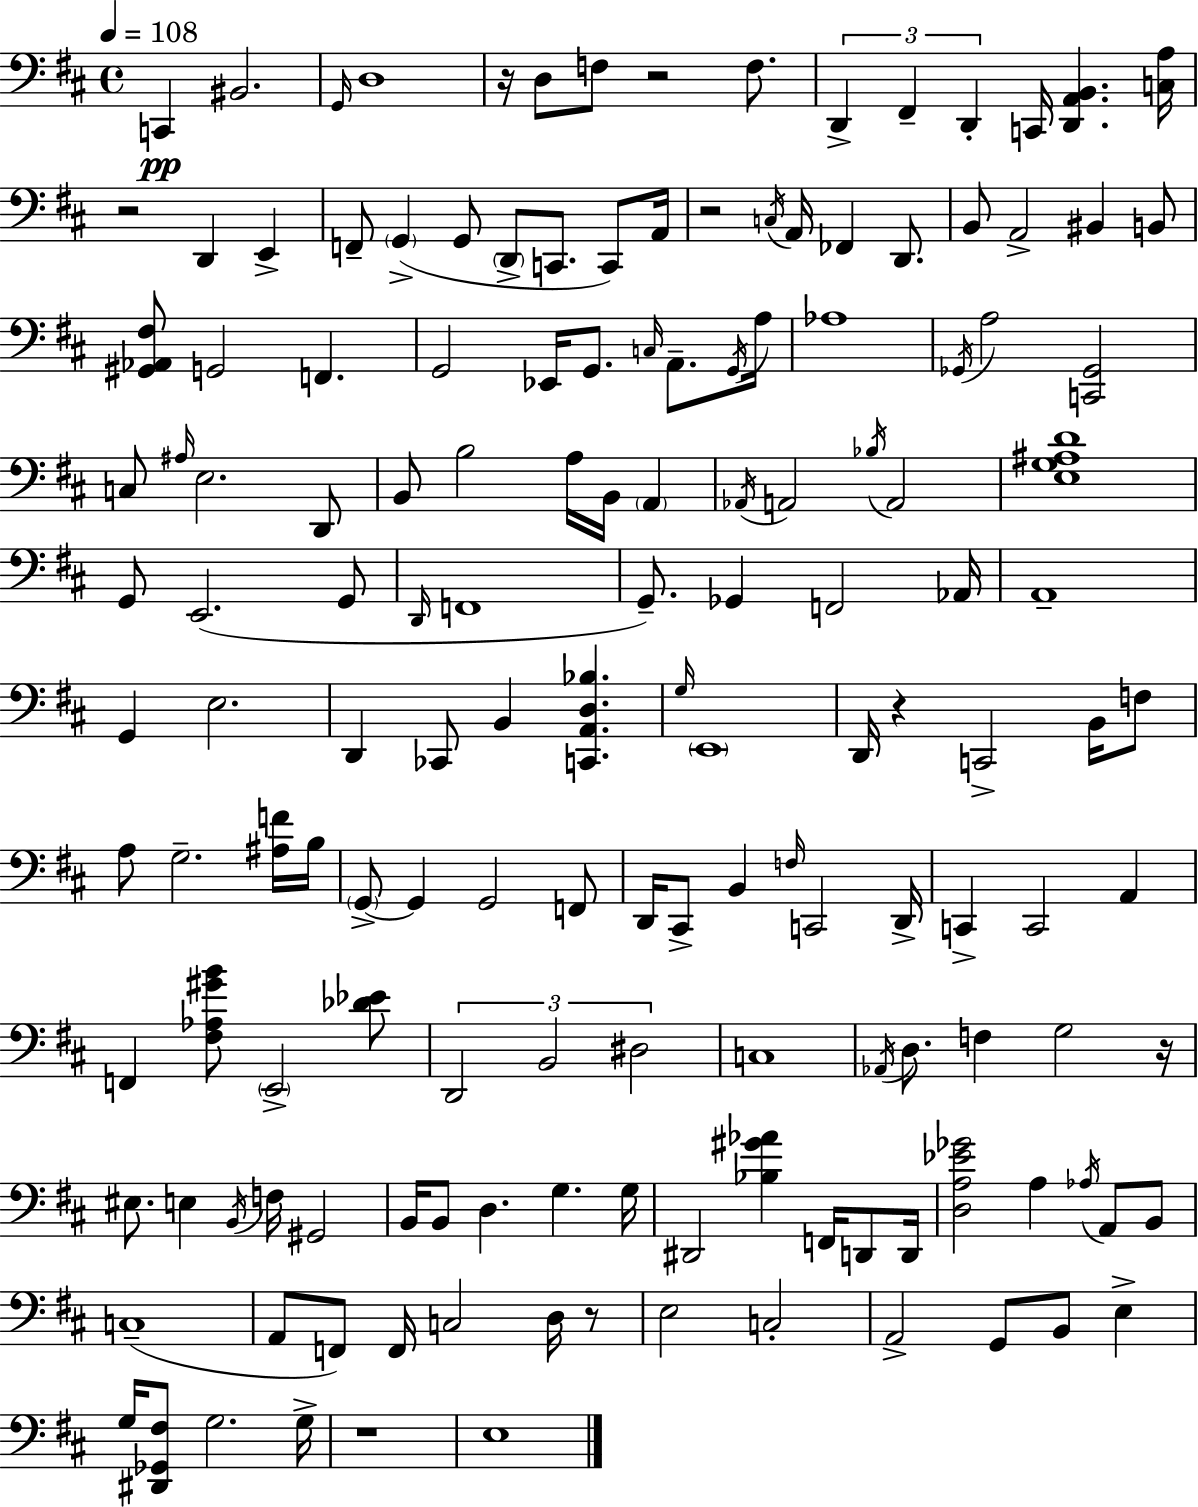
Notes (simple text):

C2/q B#2/h. {G2/s} D3/w R/s D3/e F3/e R/h F3/e. 3(D2/q F#2/q D2/q) C2/s [D2,A2,B2]/q. [C3,A3]/s R/h D2/q E2/q F2/e G2/q G2/e D2/e C2/e. C2/e A2/s R/h {C3/s} A2/s Fb2/q D2/e. B2/e A2/h B#2/q B2/e [G#2,Ab2,F#3]/e G2/h F2/q. G2/h Eb2/s G2/e. {C3/s} A2/e. {G2/s} A3/s Ab3/w {Gb2/s} A3/h [C2,Gb2]/h C3/e {A#3/s} E3/h. D2/e B2/e B3/h A3/s B2/s A2/q {Ab2/s} A2/h {Bb3/s} A2/h [E3,G3,A#3,D4]/w G2/e E2/h. G2/e {D2/s} F2/w G2/e. Gb2/q F2/h Ab2/s A2/w G2/q E3/h. D2/q Cb2/e B2/q [C2,A2,D3,Bb3]/q. {G3/s} E2/w D2/s R/q C2/h B2/s F3/e A3/e G3/h. [A#3,F4]/s B3/s G2/e G2/q G2/h F2/e D2/s C#2/e B2/q {F3/s} C2/h D2/s C2/q C2/h A2/q F2/q [F#3,Ab3,G#4,B4]/e E2/h [Db4,Eb4]/e 3(D2/h B2/h D#3/h) C3/w {Ab2/s} D3/e. F3/q G3/h R/s E#3/e. E3/q {B2/s} F3/s G#2/h B2/s B2/e D3/q. G3/q. G3/s D#2/h [Bb3,G#4,Ab4]/q F2/s D2/e D2/s [D3,A3,Eb4,Gb4]/h A3/q {Ab3/s} A2/e B2/e C3/w A2/e F2/e F2/s C3/h D3/s R/e E3/h C3/h A2/h G2/e B2/e E3/q G3/s [D#2,Gb2,F#3]/e G3/h. G3/s R/w E3/w